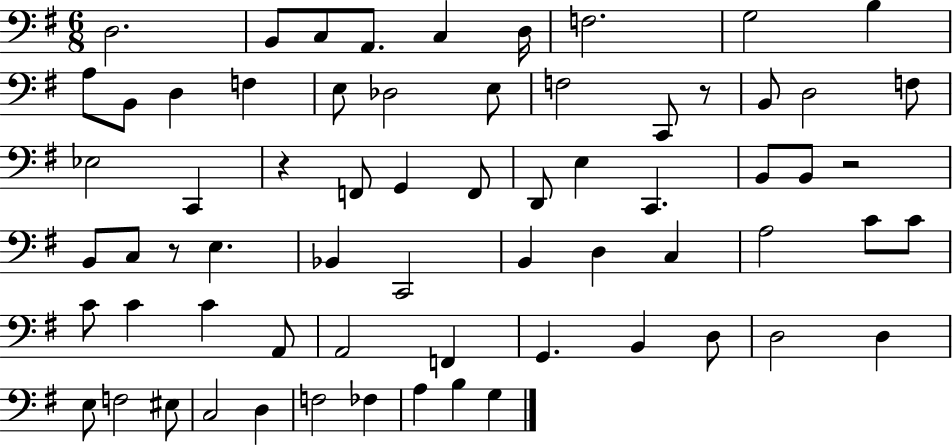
X:1
T:
M:6/8
L:1/8
K:G clef=bass
D,6 | B,, C, A,,3/2 C,2 D,/2 | =F,6 | G,4 B,2 |
A, B,, D,2 =F,2 | E, _D,4 E, | =F,4 C,, z | B,, D,4 =F, |
_E,4 C,,2 | z2 =F,, G,,2 =F,, | D,, E,2 C,,3 | B,, B,, z4 |
B,, C, z E,3 | _B,,2 C,,4 | B,,2 D,2 C,2 | A,4 C C |
C C2 C2 A,, | A,,4 =F,,2 | G,,3 B,,2 D, | D,4 D,2 |
E, =F,4 ^E, | C,4 D,2 | =F,4 _F,2 | A,2 B,2 G,2 |]